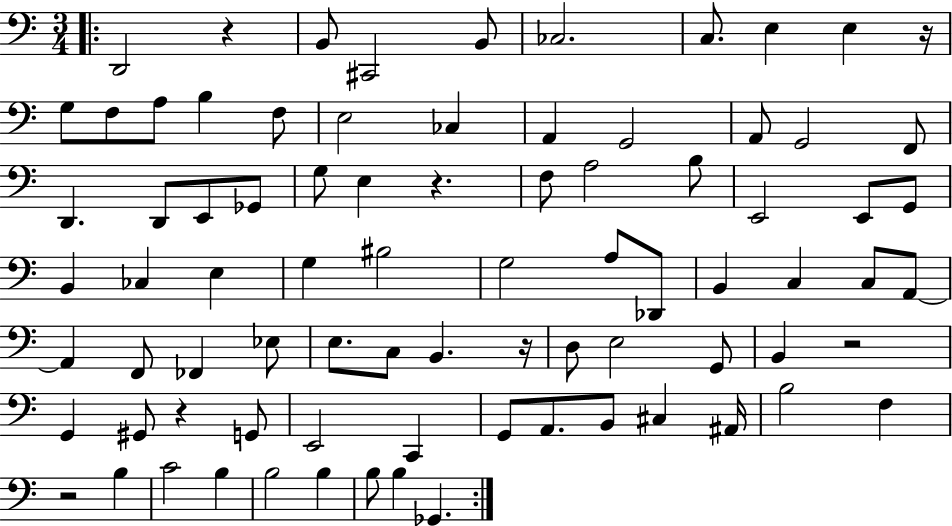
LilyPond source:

{
  \clef bass
  \numericTimeSignature
  \time 3/4
  \key c \major
  \repeat volta 2 { \bar ".|:" d,2 r4 | b,8 cis,2 b,8 | ces2. | c8. e4 e4 r16 | \break g8 f8 a8 b4 f8 | e2 ces4 | a,4 g,2 | a,8 g,2 f,8 | \break d,4. d,8 e,8 ges,8 | g8 e4 r4. | f8 a2 b8 | e,2 e,8 g,8 | \break b,4 ces4 e4 | g4 bis2 | g2 a8 des,8 | b,4 c4 c8 a,8~ | \break a,4 f,8 fes,4 ees8 | e8. c8 b,4. r16 | d8 e2 g,8 | b,4 r2 | \break g,4 gis,8 r4 g,8 | e,2 c,4 | g,8 a,8. b,8 cis4 ais,16 | b2 f4 | \break r2 b4 | c'2 b4 | b2 b4 | b8 b4 ges,4. | \break }
}